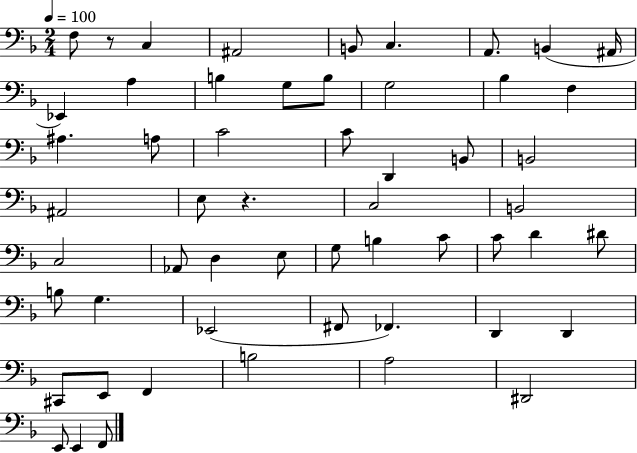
{
  \clef bass
  \numericTimeSignature
  \time 2/4
  \key f \major
  \tempo 4 = 100
  f8 r8 c4 | ais,2 | b,8 c4. | a,8. b,4( ais,16 | \break ees,4) a4 | b4 g8 b8 | g2 | bes4 f4 | \break ais4. a8 | c'2 | c'8 d,4 b,8 | b,2 | \break ais,2 | e8 r4. | c2 | b,2 | \break c2 | aes,8 d4 e8 | g8 b4 c'8 | c'8 d'4 dis'8 | \break b8 g4. | ees,2( | fis,8 fes,4.) | d,4 d,4 | \break cis,8 e,8 f,4 | b2 | a2 | dis,2 | \break e,8 e,4 f,8 | \bar "|."
}